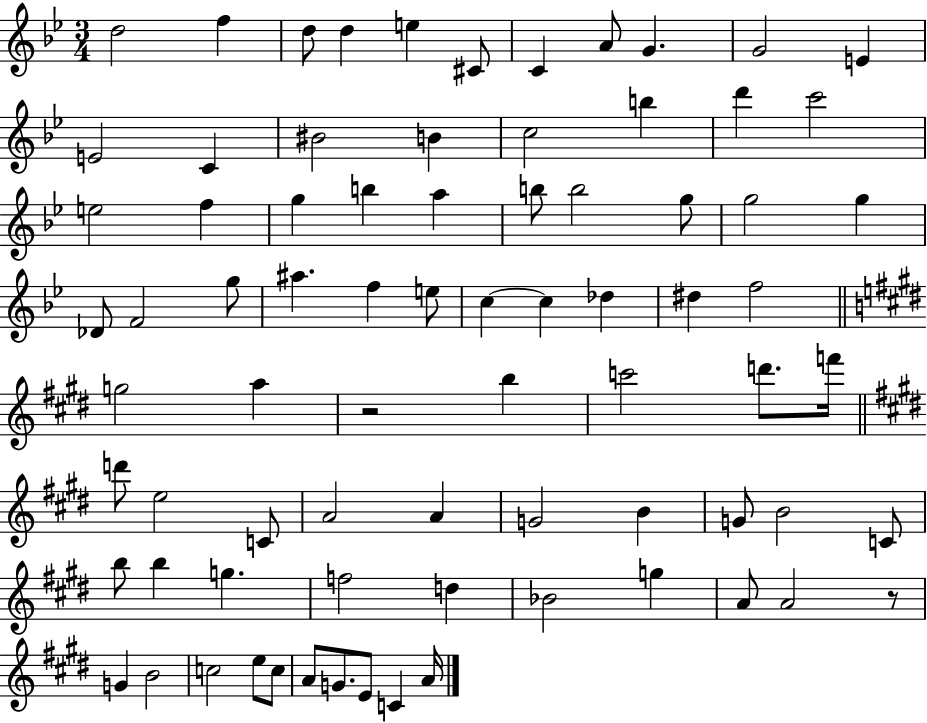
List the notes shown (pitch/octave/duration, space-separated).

D5/h F5/q D5/e D5/q E5/q C#4/e C4/q A4/e G4/q. G4/h E4/q E4/h C4/q B#4/h B4/q C5/h B5/q D6/q C6/h E5/h F5/q G5/q B5/q A5/q B5/e B5/h G5/e G5/h G5/q Db4/e F4/h G5/e A#5/q. F5/q E5/e C5/q C5/q Db5/q D#5/q F5/h G5/h A5/q R/h B5/q C6/h D6/e. F6/s D6/e E5/h C4/e A4/h A4/q G4/h B4/q G4/e B4/h C4/e B5/e B5/q G5/q. F5/h D5/q Bb4/h G5/q A4/e A4/h R/e G4/q B4/h C5/h E5/e C5/e A4/e G4/e. E4/e C4/q A4/s